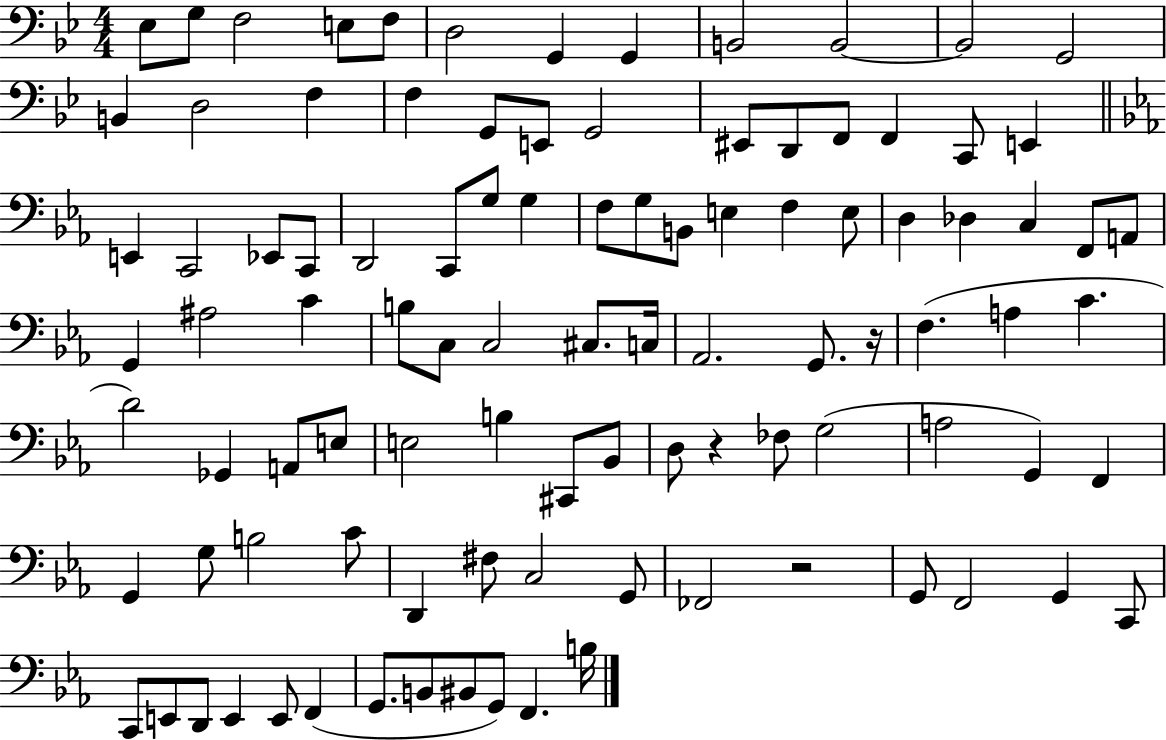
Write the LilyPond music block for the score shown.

{
  \clef bass
  \numericTimeSignature
  \time 4/4
  \key bes \major
  ees8 g8 f2 e8 f8 | d2 g,4 g,4 | b,2 b,2~ | b,2 g,2 | \break b,4 d2 f4 | f4 g,8 e,8 g,2 | eis,8 d,8 f,8 f,4 c,8 e,4 | \bar "||" \break \key ees \major e,4 c,2 ees,8 c,8 | d,2 c,8 g8 g4 | f8 g8 b,8 e4 f4 e8 | d4 des4 c4 f,8 a,8 | \break g,4 ais2 c'4 | b8 c8 c2 cis8. c16 | aes,2. g,8. r16 | f4.( a4 c'4. | \break d'2) ges,4 a,8 e8 | e2 b4 cis,8 bes,8 | d8 r4 fes8 g2( | a2 g,4) f,4 | \break g,4 g8 b2 c'8 | d,4 fis8 c2 g,8 | fes,2 r2 | g,8 f,2 g,4 c,8 | \break c,8 e,8 d,8 e,4 e,8 f,4( | g,8. b,8 bis,8 g,8) f,4. b16 | \bar "|."
}